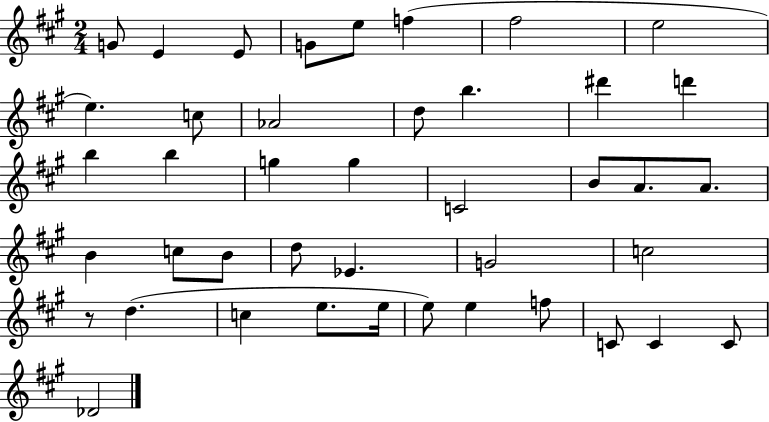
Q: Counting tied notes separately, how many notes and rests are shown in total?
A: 42